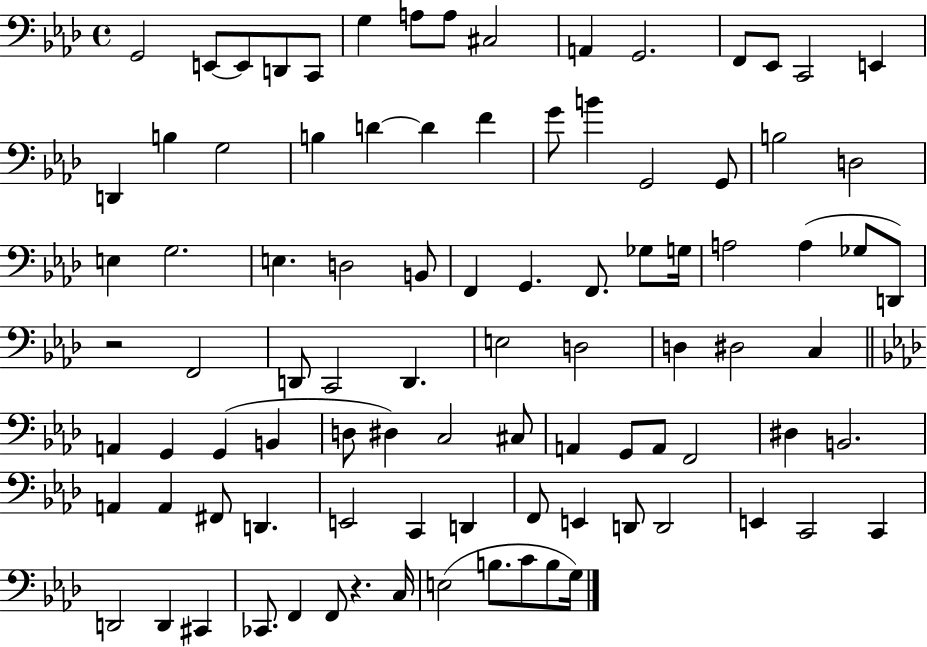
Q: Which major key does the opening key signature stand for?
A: Ab major